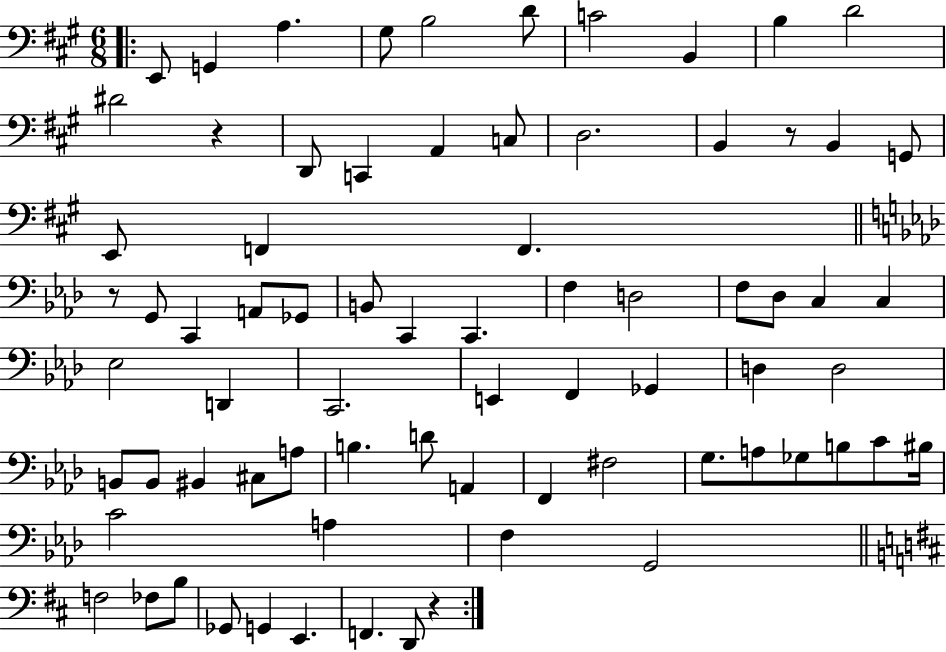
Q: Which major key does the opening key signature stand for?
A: A major